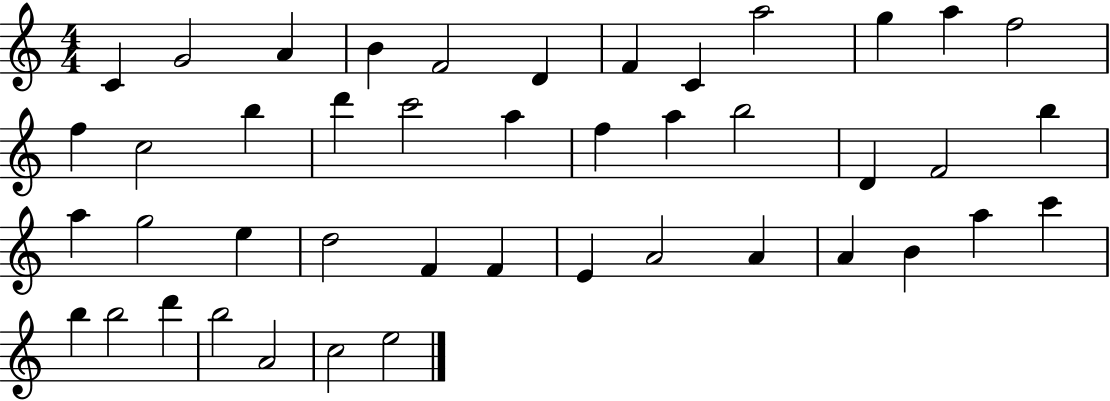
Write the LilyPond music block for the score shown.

{
  \clef treble
  \numericTimeSignature
  \time 4/4
  \key c \major
  c'4 g'2 a'4 | b'4 f'2 d'4 | f'4 c'4 a''2 | g''4 a''4 f''2 | \break f''4 c''2 b''4 | d'''4 c'''2 a''4 | f''4 a''4 b''2 | d'4 f'2 b''4 | \break a''4 g''2 e''4 | d''2 f'4 f'4 | e'4 a'2 a'4 | a'4 b'4 a''4 c'''4 | \break b''4 b''2 d'''4 | b''2 a'2 | c''2 e''2 | \bar "|."
}